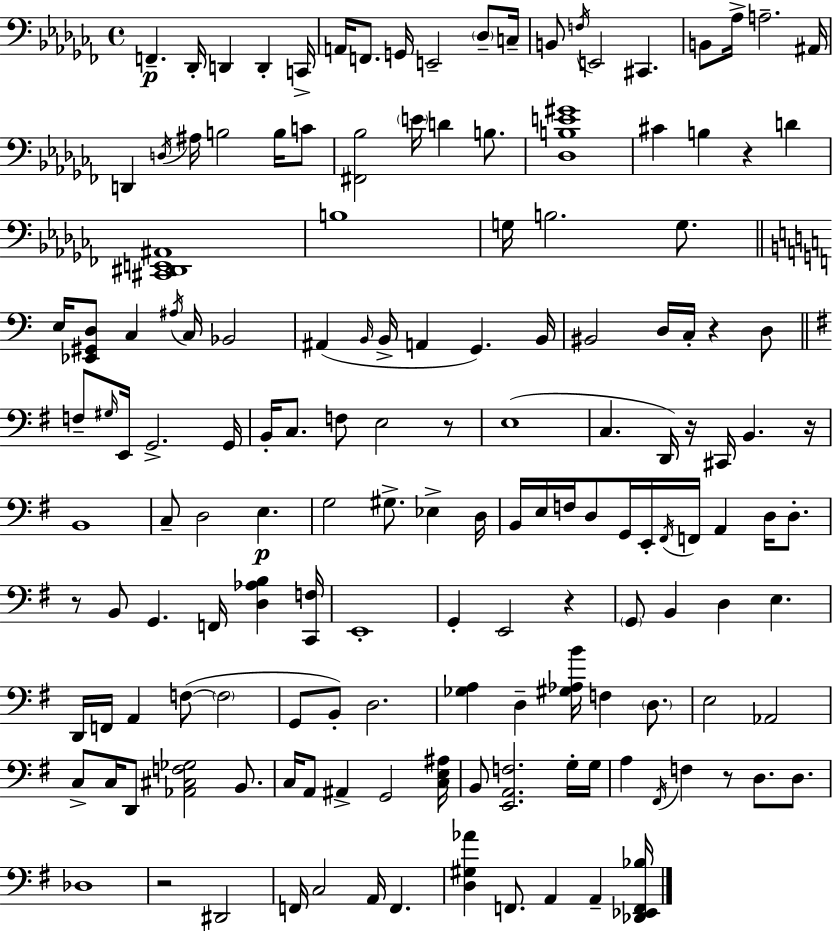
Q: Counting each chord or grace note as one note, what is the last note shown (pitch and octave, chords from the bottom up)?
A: [Db2,Eb2,F2,Bb3]